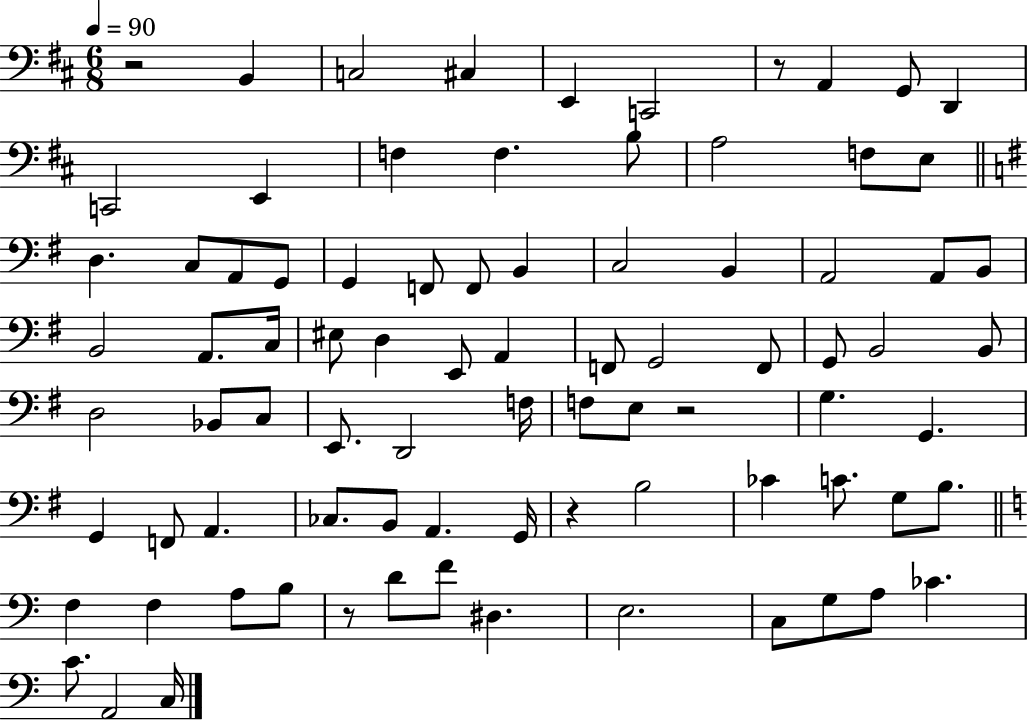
{
  \clef bass
  \numericTimeSignature
  \time 6/8
  \key d \major
  \tempo 4 = 90
  r2 b,4 | c2 cis4 | e,4 c,2 | r8 a,4 g,8 d,4 | \break c,2 e,4 | f4 f4. b8 | a2 f8 e8 | \bar "||" \break \key g \major d4. c8 a,8 g,8 | g,4 f,8 f,8 b,4 | c2 b,4 | a,2 a,8 b,8 | \break b,2 a,8. c16 | eis8 d4 e,8 a,4 | f,8 g,2 f,8 | g,8 b,2 b,8 | \break d2 bes,8 c8 | e,8. d,2 f16 | f8 e8 r2 | g4. g,4. | \break g,4 f,8 a,4. | ces8. b,8 a,4. g,16 | r4 b2 | ces'4 c'8. g8 b8. | \break \bar "||" \break \key c \major f4 f4 a8 b8 | r8 d'8 f'8 dis4. | e2. | c8 g8 a8 ces'4. | \break c'8. a,2 c16 | \bar "|."
}